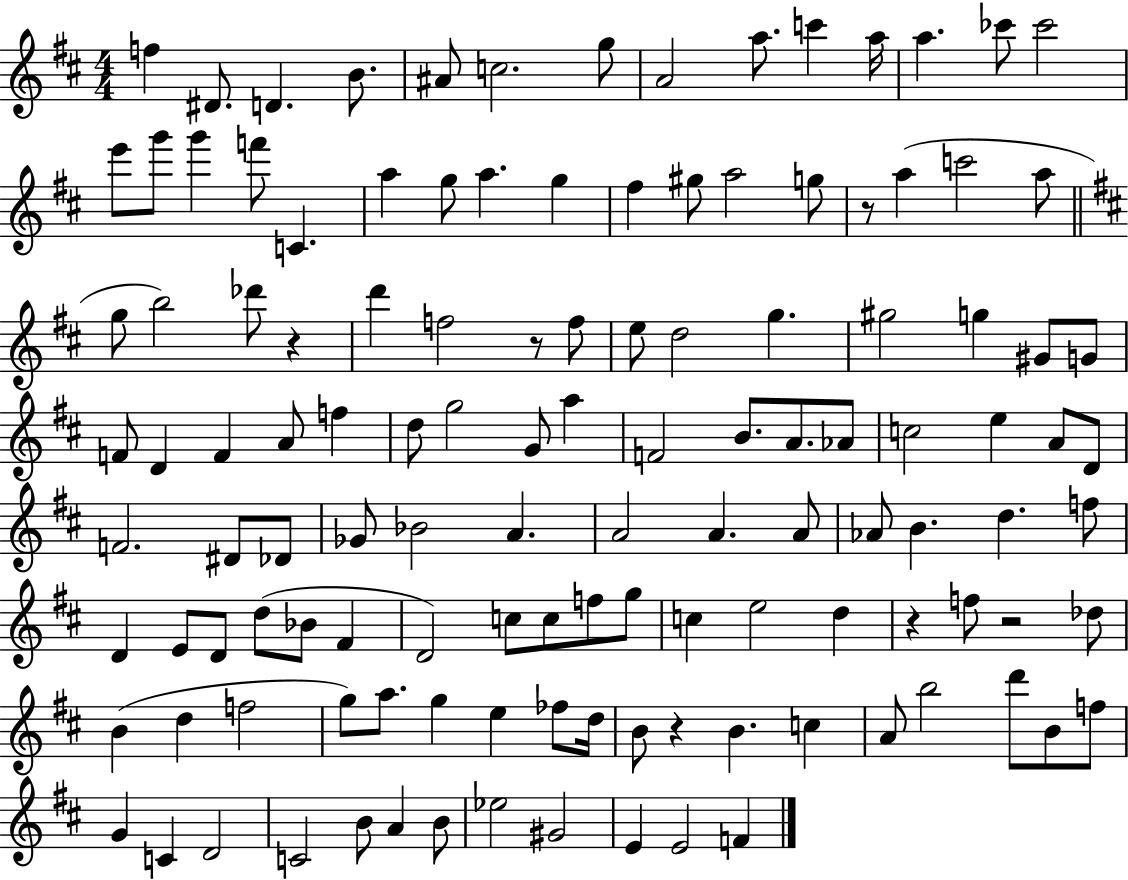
F5/q D#4/e. D4/q. B4/e. A#4/e C5/h. G5/e A4/h A5/e. C6/q A5/s A5/q. Cb6/e Cb6/h E6/e G6/e G6/q F6/e C4/q. A5/q G5/e A5/q. G5/q F#5/q G#5/e A5/h G5/e R/e A5/q C6/h A5/e G5/e B5/h Db6/e R/q D6/q F5/h R/e F5/e E5/e D5/h G5/q. G#5/h G5/q G#4/e G4/e F4/e D4/q F4/q A4/e F5/q D5/e G5/h G4/e A5/q F4/h B4/e. A4/e. Ab4/e C5/h E5/q A4/e D4/e F4/h. D#4/e Db4/e Gb4/e Bb4/h A4/q. A4/h A4/q. A4/e Ab4/e B4/q. D5/q. F5/e D4/q E4/e D4/e D5/e Bb4/e F#4/q D4/h C5/e C5/e F5/e G5/e C5/q E5/h D5/q R/q F5/e R/h Db5/e B4/q D5/q F5/h G5/e A5/e. G5/q E5/q Fb5/e D5/s B4/e R/q B4/q. C5/q A4/e B5/h D6/e B4/e F5/e G4/q C4/q D4/h C4/h B4/e A4/q B4/e Eb5/h G#4/h E4/q E4/h F4/q